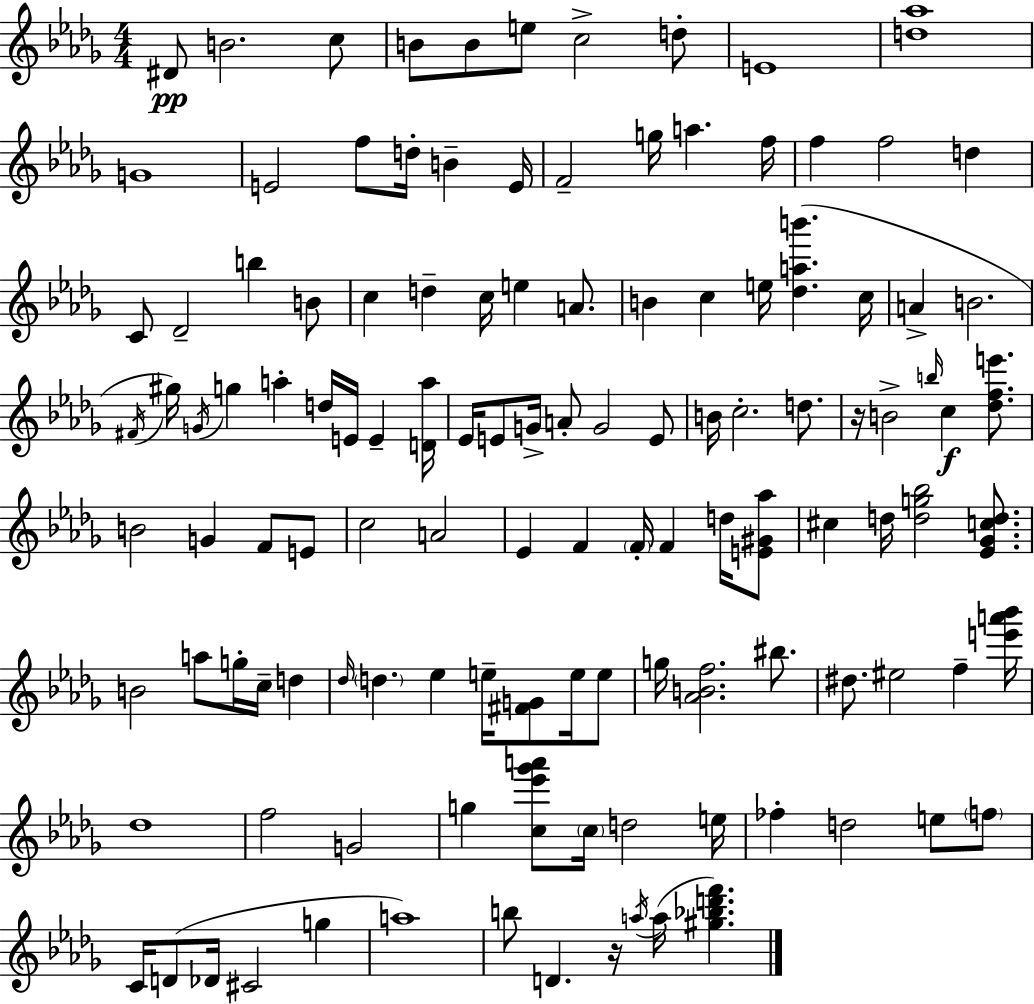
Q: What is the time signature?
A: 4/4